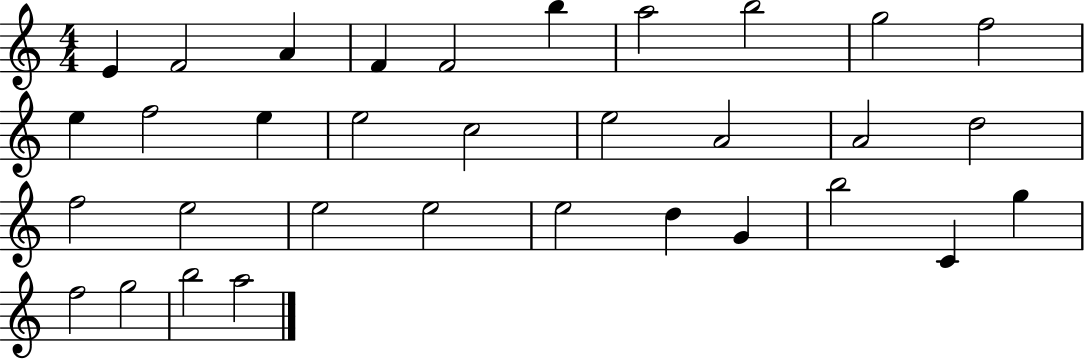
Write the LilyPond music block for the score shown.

{
  \clef treble
  \numericTimeSignature
  \time 4/4
  \key c \major
  e'4 f'2 a'4 | f'4 f'2 b''4 | a''2 b''2 | g''2 f''2 | \break e''4 f''2 e''4 | e''2 c''2 | e''2 a'2 | a'2 d''2 | \break f''2 e''2 | e''2 e''2 | e''2 d''4 g'4 | b''2 c'4 g''4 | \break f''2 g''2 | b''2 a''2 | \bar "|."
}